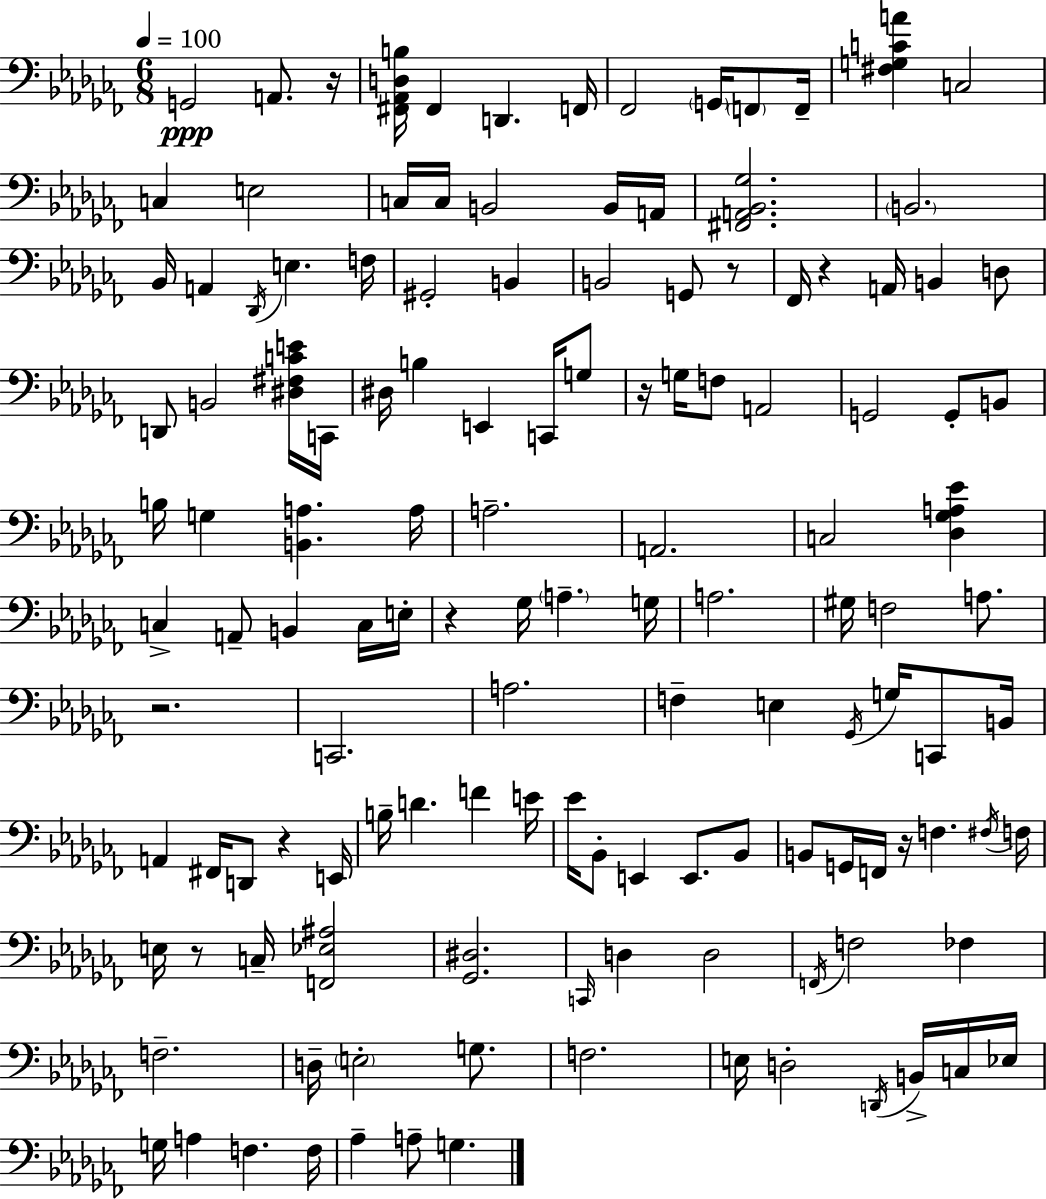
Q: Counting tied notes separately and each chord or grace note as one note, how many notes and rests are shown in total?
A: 133